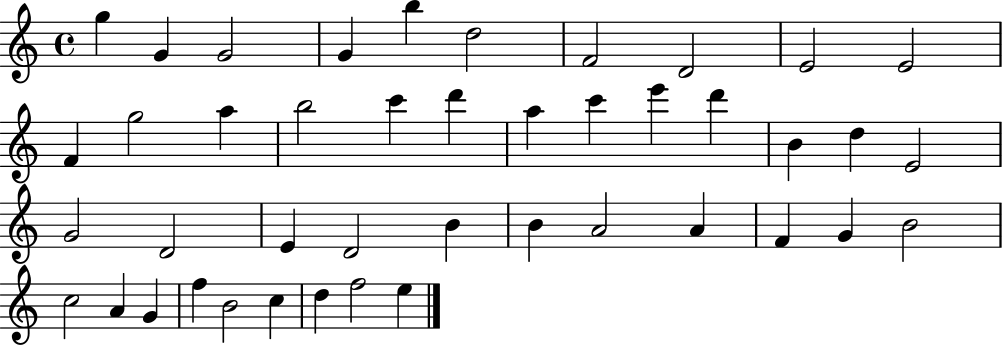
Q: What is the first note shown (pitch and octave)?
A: G5